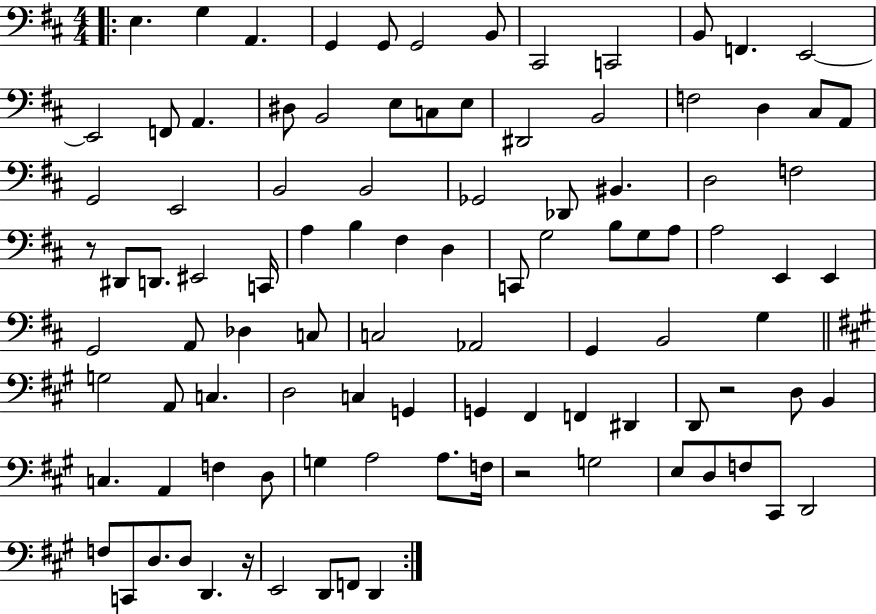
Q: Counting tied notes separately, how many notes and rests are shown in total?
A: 100